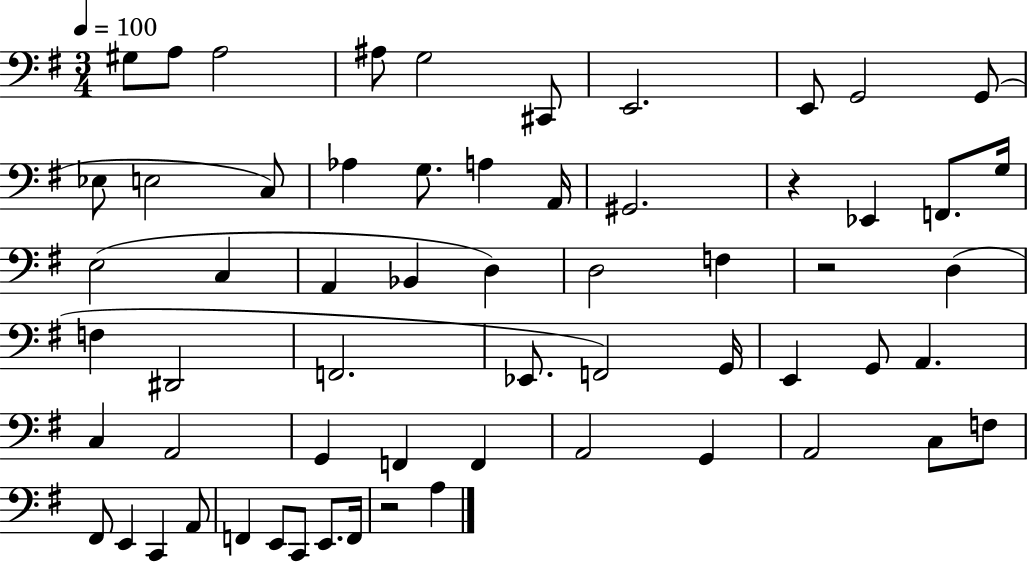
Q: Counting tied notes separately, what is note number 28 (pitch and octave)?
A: F3